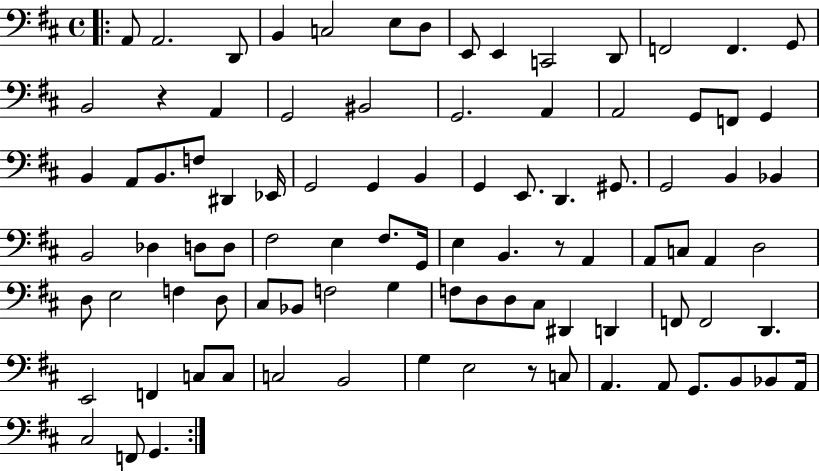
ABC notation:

X:1
T:
M:C
L:1/8
K:D clef=bass
|: A,, A,,6 D,, | B,,2 =C,4 E, D, | E,, E,,2 =C,,4 D,, | =F,,4 =F,,3 G,, |
B,,4 z2 A,,2 | G,,4 ^B,,4 | G,,6 A,,2 | A,,4 G,, =F,, G,,2 |
B,,2 A,, B,,3/2 =F, ^D,,2 _E,,/2 | G,,4 G,,2 B,,2 | G,,2 E,,3/2 D,,3 ^G,,3/2 | G,,4 B,,2 _B,,2 |
B,,4 _D,2 =D, =D, | F,4 E,2 F,3/2 G,,/2 | E,2 B,,3 z A,,2 | A,, =C, A,,2 D,4 |
D, E,4 =F,2 D, | C, _B,, =F,4 G,2 | =F, D, D, C, ^D,,2 =D,,2 | =F,, =F,,4 D,,3 |
E,,4 =F,,2 =C, =C, | =C,4 B,,4 | G,2 E,4 z =C, | A,,3 A,, G,,3/2 B,, _B,, A,,/2 |
C,4 =F,, G,,3 :|